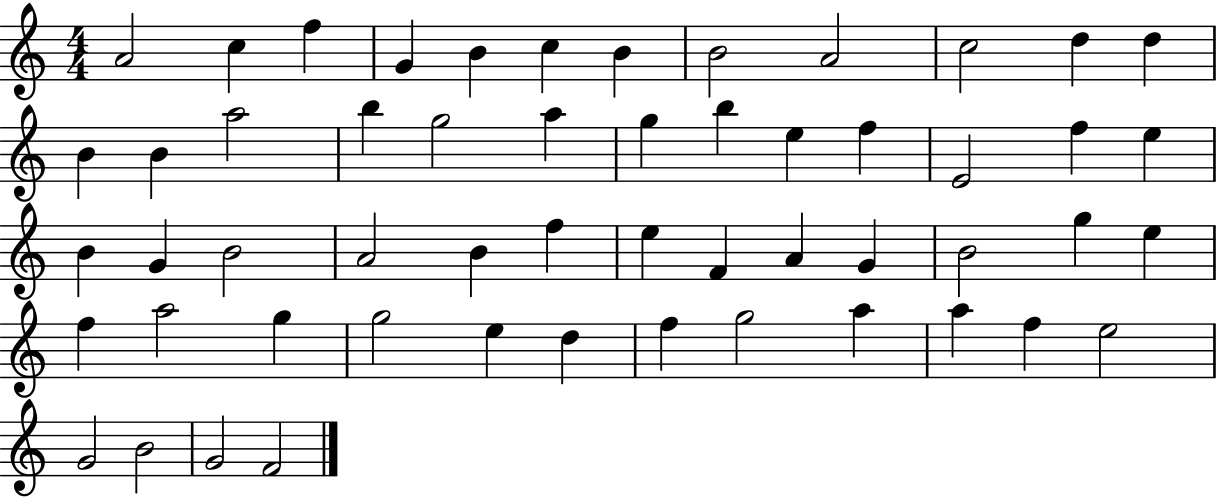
{
  \clef treble
  \numericTimeSignature
  \time 4/4
  \key c \major
  a'2 c''4 f''4 | g'4 b'4 c''4 b'4 | b'2 a'2 | c''2 d''4 d''4 | \break b'4 b'4 a''2 | b''4 g''2 a''4 | g''4 b''4 e''4 f''4 | e'2 f''4 e''4 | \break b'4 g'4 b'2 | a'2 b'4 f''4 | e''4 f'4 a'4 g'4 | b'2 g''4 e''4 | \break f''4 a''2 g''4 | g''2 e''4 d''4 | f''4 g''2 a''4 | a''4 f''4 e''2 | \break g'2 b'2 | g'2 f'2 | \bar "|."
}